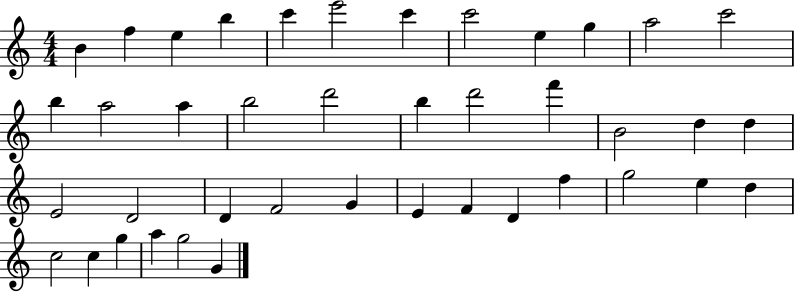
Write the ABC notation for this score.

X:1
T:
M:4/4
L:1/8
K:C
B2 f2 e2 b2 | c'2 e'4 c'2 | c'4 e2 g2 | a4 c'4 |
b2 a4 a2 | b4 d'4 | b2 d'4 f'2 | B4 d2 d2 |
E4 D4 | D2 F4 G2 | E2 F2 D2 f2 | g4 e2 d2 |
c4 c2 g2 | a2 g4 G2 |]